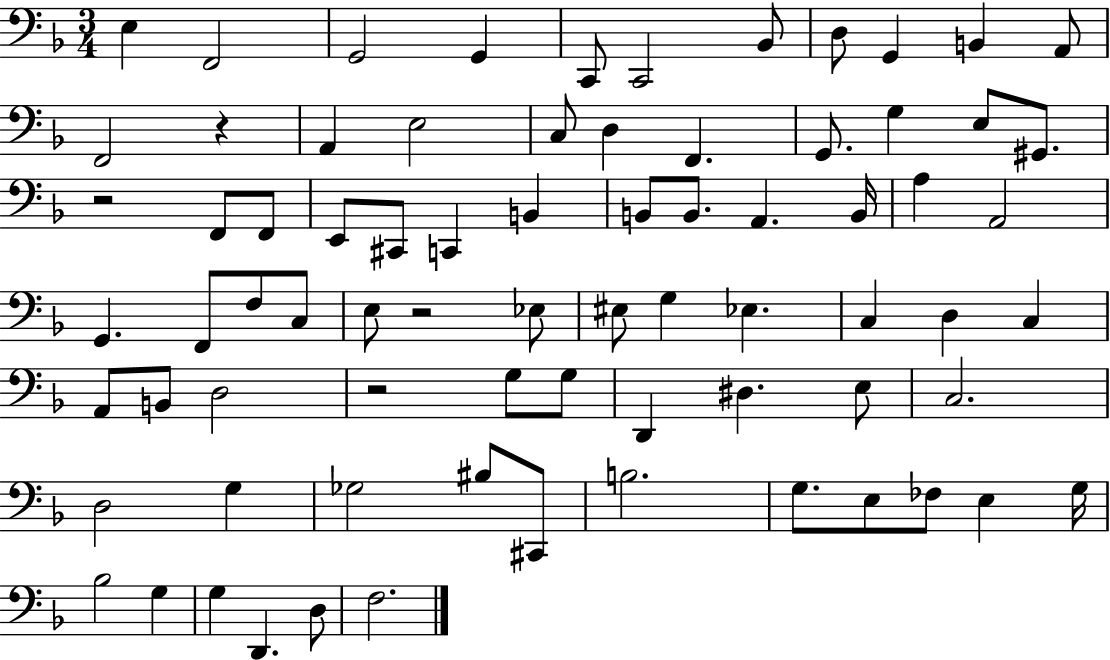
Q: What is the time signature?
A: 3/4